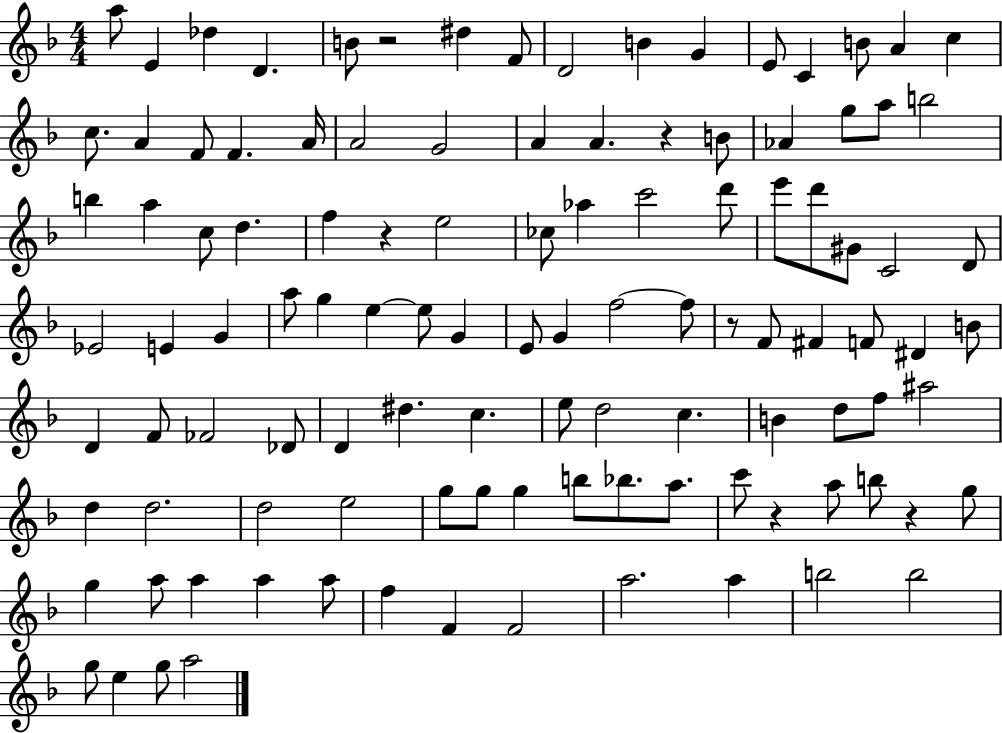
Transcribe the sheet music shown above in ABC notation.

X:1
T:
M:4/4
L:1/8
K:F
a E2 _d2 =D3 | =B z4 ^d2 F | D4 =B2 G2 | E C2 =B A2 c2 |
c3/2 A2 F F3 A/2 | A4 G4 | A2 A3 z2 =B | _A2 g =a =b4 |
=b2 a2 c d3 | f2 z2 e4 | _c _a2 =c'4 d' | e' d' ^G C4 D |
_E4 =E2 G2 | a g2 e2- e G2 | E G2 f4- f | z F ^F2 =F ^D2 =B |
D2 F _F4 _D | D2 ^d3 c3 | e d4 c3 | =B2 d f ^a4 |
d2 d6 | d4 e4 | g g g2 =b _b3/2 a3/2 | c' z2 a =b z2 g |
g2 a a2 a2 a | f2 F2 F4 | a6 a2 | =b4 =b4 |
g e2 g a4 |]